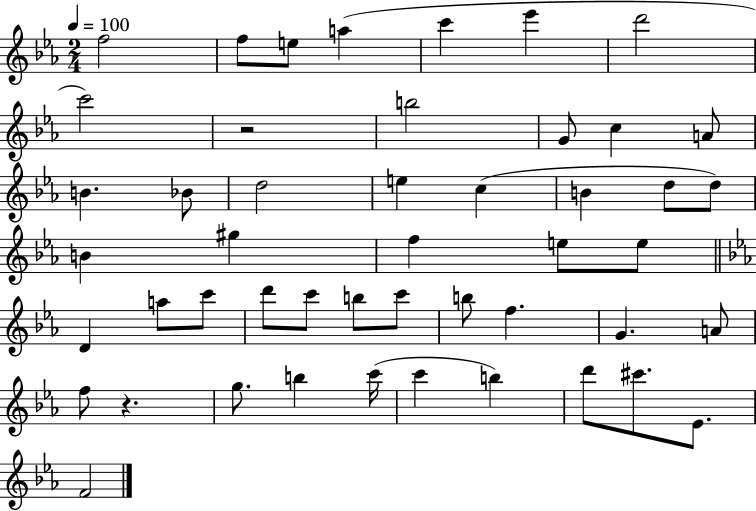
F5/h F5/e E5/e A5/q C6/q Eb6/q D6/h C6/h R/h B5/h G4/e C5/q A4/e B4/q. Bb4/e D5/h E5/q C5/q B4/q D5/e D5/e B4/q G#5/q F5/q E5/e E5/e D4/q A5/e C6/e D6/e C6/e B5/e C6/e B5/e F5/q. G4/q. A4/e F5/e R/q. G5/e. B5/q C6/s C6/q B5/q D6/e C#6/e. Eb4/e. F4/h